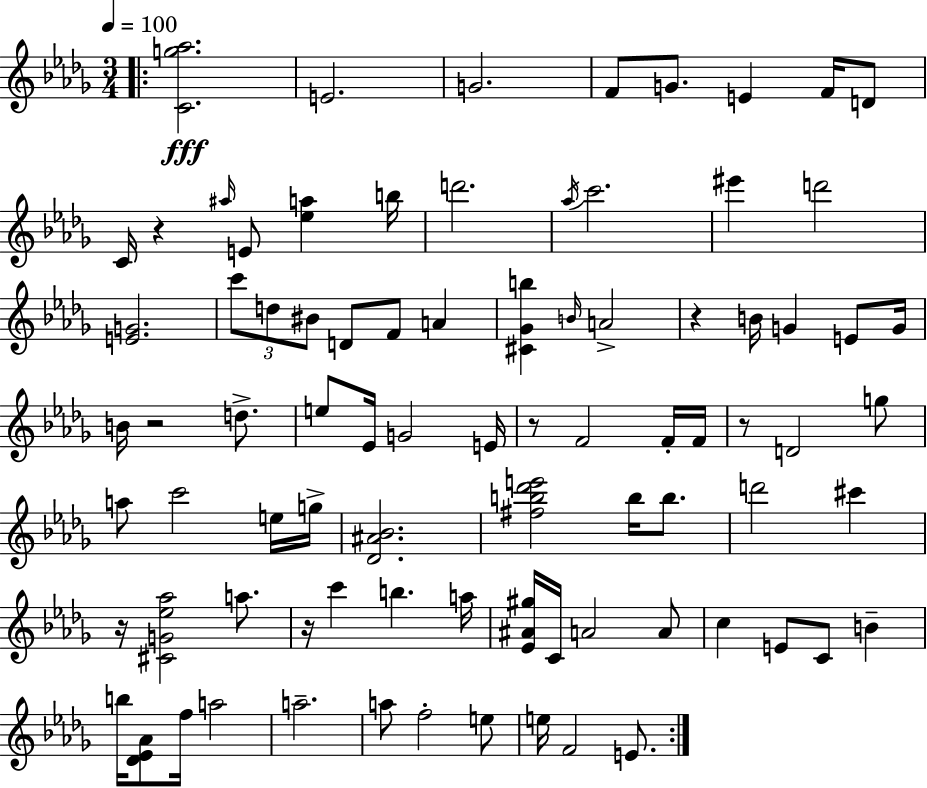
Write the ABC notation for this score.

X:1
T:
M:3/4
L:1/8
Q:1/4=100
K:Bbm
|: !fff![C=ga]6 | =E6 | =G6 | F =G3/2 =E2 F/2 =D |
C/2 z2 {^a/2} =E [_e=a]2 =b/2 | =d'6 | {/a/2} c'6 | ^e'2 =d'4 |
[=E=G]6 | (3c' =d ^B =D F =A2 | [^CG=b]2 {=B/2} !accent!=A4 | z2 =B/2 =G2 =E =G/2 |
=B/2 z4 !accent!=d3/2 | =e _E/2 =G4 =E/2 | z F4 .F/2 F/2 | z =D4 =g |
=a c'4 =e/2 !accent!=g/2 | [D^AB]6 | [^f=bd'=e']4 =b/2 =b3/2 | =d'4 ^c'2 |
z/2 [^C=Gea]4 =a3/2 | z/2 c'2 =b3 =a/2 | [E^A^g]/2 C/2 =A4 =A | c2 =E C !tenuto!=B2 |
=b/2 [DEA] f/2 =a4 | !tenuto!=a6 | =a .f4 =e | =e/2 F4 =E3/2 :|